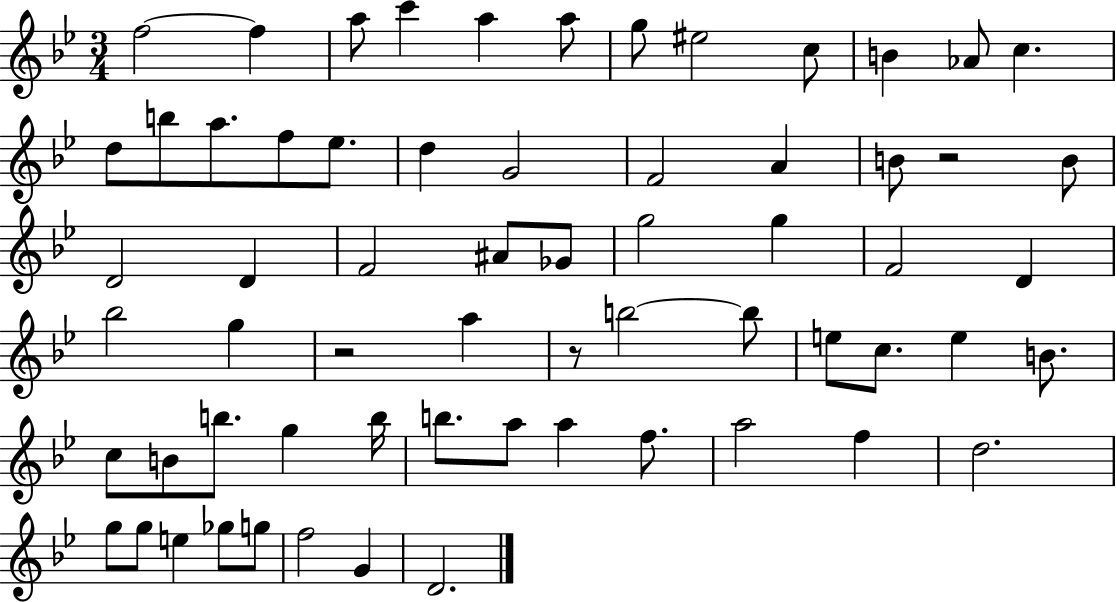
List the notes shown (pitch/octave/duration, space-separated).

F5/h F5/q A5/e C6/q A5/q A5/e G5/e E#5/h C5/e B4/q Ab4/e C5/q. D5/e B5/e A5/e. F5/e Eb5/e. D5/q G4/h F4/h A4/q B4/e R/h B4/e D4/h D4/q F4/h A#4/e Gb4/e G5/h G5/q F4/h D4/q Bb5/h G5/q R/h A5/q R/e B5/h B5/e E5/e C5/e. E5/q B4/e. C5/e B4/e B5/e. G5/q B5/s B5/e. A5/e A5/q F5/e. A5/h F5/q D5/h. G5/e G5/e E5/q Gb5/e G5/e F5/h G4/q D4/h.